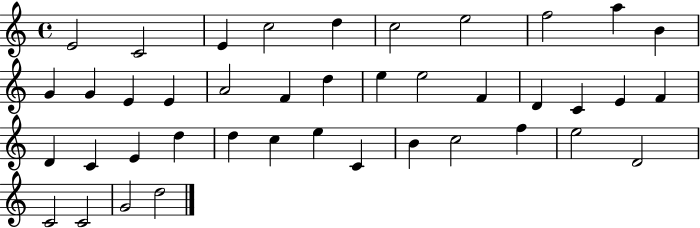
E4/h C4/h E4/q C5/h D5/q C5/h E5/h F5/h A5/q B4/q G4/q G4/q E4/q E4/q A4/h F4/q D5/q E5/q E5/h F4/q D4/q C4/q E4/q F4/q D4/q C4/q E4/q D5/q D5/q C5/q E5/q C4/q B4/q C5/h F5/q E5/h D4/h C4/h C4/h G4/h D5/h